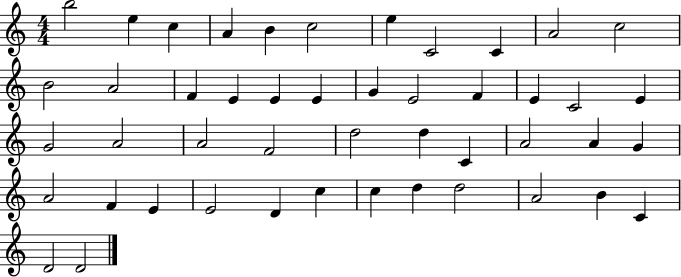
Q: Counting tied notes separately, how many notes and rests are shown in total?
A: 47